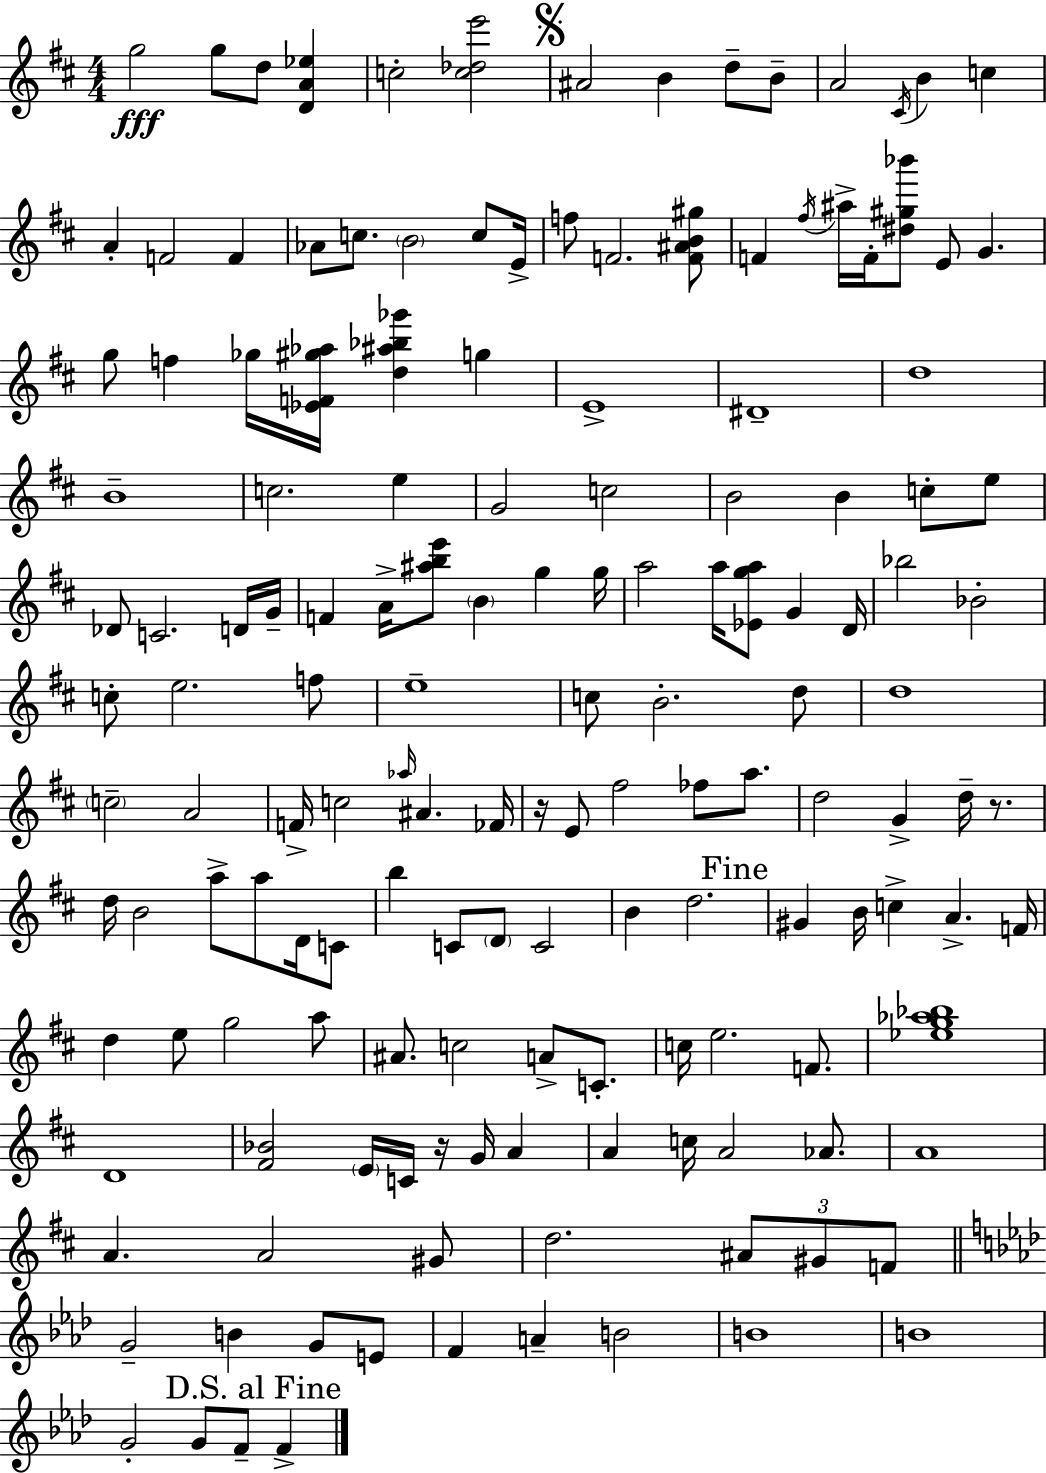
G5/h G5/e D5/e [D4,A4,Eb5]/q C5/h [C5,Db5,E6]/h A#4/h B4/q D5/e B4/e A4/h {C#4/s} B4/q C5/q A4/q F4/h F4/q Ab4/e C5/e. B4/h C5/e E4/s F5/e F4/h. [F4,A#4,B4,G#5]/e F4/q {F#5/s} A#5/s F4/s [D#5,G#5,Bb6]/e E4/e G4/q. G5/e F5/q Gb5/s [Eb4,F4,G#5,Ab5]/s [D5,A#5,Bb5,Gb6]/q G5/q E4/w D#4/w D5/w B4/w C5/h. E5/q G4/h C5/h B4/h B4/q C5/e E5/e Db4/e C4/h. D4/s G4/s F4/q A4/s [A#5,B5,E6]/e B4/q G5/q G5/s A5/h A5/s [Eb4,G5,A5]/e G4/q D4/s Bb5/h Bb4/h C5/e E5/h. F5/e E5/w C5/e B4/h. D5/e D5/w C5/h A4/h F4/s C5/h {Ab5/s} A#4/q. Fb4/s R/s E4/e F#5/h Fb5/e A5/e. D5/h G4/q D5/s R/e. D5/s B4/h A5/e A5/e D4/s C4/e B5/q C4/e D4/e C4/h B4/q D5/h. G#4/q B4/s C5/q A4/q. F4/s D5/q E5/e G5/h A5/e A#4/e. C5/h A4/e C4/e. C5/s E5/h. F4/e. [Eb5,G5,Ab5,Bb5]/w D4/w [F#4,Bb4]/h E4/s C4/s R/s G4/s A4/q A4/q C5/s A4/h Ab4/e. A4/w A4/q. A4/h G#4/e D5/h. 3(A#4/e G#4/e F4/e) G4/h B4/q G4/e E4/e F4/q A4/q B4/h B4/w B4/w G4/h G4/e F4/e F4/q